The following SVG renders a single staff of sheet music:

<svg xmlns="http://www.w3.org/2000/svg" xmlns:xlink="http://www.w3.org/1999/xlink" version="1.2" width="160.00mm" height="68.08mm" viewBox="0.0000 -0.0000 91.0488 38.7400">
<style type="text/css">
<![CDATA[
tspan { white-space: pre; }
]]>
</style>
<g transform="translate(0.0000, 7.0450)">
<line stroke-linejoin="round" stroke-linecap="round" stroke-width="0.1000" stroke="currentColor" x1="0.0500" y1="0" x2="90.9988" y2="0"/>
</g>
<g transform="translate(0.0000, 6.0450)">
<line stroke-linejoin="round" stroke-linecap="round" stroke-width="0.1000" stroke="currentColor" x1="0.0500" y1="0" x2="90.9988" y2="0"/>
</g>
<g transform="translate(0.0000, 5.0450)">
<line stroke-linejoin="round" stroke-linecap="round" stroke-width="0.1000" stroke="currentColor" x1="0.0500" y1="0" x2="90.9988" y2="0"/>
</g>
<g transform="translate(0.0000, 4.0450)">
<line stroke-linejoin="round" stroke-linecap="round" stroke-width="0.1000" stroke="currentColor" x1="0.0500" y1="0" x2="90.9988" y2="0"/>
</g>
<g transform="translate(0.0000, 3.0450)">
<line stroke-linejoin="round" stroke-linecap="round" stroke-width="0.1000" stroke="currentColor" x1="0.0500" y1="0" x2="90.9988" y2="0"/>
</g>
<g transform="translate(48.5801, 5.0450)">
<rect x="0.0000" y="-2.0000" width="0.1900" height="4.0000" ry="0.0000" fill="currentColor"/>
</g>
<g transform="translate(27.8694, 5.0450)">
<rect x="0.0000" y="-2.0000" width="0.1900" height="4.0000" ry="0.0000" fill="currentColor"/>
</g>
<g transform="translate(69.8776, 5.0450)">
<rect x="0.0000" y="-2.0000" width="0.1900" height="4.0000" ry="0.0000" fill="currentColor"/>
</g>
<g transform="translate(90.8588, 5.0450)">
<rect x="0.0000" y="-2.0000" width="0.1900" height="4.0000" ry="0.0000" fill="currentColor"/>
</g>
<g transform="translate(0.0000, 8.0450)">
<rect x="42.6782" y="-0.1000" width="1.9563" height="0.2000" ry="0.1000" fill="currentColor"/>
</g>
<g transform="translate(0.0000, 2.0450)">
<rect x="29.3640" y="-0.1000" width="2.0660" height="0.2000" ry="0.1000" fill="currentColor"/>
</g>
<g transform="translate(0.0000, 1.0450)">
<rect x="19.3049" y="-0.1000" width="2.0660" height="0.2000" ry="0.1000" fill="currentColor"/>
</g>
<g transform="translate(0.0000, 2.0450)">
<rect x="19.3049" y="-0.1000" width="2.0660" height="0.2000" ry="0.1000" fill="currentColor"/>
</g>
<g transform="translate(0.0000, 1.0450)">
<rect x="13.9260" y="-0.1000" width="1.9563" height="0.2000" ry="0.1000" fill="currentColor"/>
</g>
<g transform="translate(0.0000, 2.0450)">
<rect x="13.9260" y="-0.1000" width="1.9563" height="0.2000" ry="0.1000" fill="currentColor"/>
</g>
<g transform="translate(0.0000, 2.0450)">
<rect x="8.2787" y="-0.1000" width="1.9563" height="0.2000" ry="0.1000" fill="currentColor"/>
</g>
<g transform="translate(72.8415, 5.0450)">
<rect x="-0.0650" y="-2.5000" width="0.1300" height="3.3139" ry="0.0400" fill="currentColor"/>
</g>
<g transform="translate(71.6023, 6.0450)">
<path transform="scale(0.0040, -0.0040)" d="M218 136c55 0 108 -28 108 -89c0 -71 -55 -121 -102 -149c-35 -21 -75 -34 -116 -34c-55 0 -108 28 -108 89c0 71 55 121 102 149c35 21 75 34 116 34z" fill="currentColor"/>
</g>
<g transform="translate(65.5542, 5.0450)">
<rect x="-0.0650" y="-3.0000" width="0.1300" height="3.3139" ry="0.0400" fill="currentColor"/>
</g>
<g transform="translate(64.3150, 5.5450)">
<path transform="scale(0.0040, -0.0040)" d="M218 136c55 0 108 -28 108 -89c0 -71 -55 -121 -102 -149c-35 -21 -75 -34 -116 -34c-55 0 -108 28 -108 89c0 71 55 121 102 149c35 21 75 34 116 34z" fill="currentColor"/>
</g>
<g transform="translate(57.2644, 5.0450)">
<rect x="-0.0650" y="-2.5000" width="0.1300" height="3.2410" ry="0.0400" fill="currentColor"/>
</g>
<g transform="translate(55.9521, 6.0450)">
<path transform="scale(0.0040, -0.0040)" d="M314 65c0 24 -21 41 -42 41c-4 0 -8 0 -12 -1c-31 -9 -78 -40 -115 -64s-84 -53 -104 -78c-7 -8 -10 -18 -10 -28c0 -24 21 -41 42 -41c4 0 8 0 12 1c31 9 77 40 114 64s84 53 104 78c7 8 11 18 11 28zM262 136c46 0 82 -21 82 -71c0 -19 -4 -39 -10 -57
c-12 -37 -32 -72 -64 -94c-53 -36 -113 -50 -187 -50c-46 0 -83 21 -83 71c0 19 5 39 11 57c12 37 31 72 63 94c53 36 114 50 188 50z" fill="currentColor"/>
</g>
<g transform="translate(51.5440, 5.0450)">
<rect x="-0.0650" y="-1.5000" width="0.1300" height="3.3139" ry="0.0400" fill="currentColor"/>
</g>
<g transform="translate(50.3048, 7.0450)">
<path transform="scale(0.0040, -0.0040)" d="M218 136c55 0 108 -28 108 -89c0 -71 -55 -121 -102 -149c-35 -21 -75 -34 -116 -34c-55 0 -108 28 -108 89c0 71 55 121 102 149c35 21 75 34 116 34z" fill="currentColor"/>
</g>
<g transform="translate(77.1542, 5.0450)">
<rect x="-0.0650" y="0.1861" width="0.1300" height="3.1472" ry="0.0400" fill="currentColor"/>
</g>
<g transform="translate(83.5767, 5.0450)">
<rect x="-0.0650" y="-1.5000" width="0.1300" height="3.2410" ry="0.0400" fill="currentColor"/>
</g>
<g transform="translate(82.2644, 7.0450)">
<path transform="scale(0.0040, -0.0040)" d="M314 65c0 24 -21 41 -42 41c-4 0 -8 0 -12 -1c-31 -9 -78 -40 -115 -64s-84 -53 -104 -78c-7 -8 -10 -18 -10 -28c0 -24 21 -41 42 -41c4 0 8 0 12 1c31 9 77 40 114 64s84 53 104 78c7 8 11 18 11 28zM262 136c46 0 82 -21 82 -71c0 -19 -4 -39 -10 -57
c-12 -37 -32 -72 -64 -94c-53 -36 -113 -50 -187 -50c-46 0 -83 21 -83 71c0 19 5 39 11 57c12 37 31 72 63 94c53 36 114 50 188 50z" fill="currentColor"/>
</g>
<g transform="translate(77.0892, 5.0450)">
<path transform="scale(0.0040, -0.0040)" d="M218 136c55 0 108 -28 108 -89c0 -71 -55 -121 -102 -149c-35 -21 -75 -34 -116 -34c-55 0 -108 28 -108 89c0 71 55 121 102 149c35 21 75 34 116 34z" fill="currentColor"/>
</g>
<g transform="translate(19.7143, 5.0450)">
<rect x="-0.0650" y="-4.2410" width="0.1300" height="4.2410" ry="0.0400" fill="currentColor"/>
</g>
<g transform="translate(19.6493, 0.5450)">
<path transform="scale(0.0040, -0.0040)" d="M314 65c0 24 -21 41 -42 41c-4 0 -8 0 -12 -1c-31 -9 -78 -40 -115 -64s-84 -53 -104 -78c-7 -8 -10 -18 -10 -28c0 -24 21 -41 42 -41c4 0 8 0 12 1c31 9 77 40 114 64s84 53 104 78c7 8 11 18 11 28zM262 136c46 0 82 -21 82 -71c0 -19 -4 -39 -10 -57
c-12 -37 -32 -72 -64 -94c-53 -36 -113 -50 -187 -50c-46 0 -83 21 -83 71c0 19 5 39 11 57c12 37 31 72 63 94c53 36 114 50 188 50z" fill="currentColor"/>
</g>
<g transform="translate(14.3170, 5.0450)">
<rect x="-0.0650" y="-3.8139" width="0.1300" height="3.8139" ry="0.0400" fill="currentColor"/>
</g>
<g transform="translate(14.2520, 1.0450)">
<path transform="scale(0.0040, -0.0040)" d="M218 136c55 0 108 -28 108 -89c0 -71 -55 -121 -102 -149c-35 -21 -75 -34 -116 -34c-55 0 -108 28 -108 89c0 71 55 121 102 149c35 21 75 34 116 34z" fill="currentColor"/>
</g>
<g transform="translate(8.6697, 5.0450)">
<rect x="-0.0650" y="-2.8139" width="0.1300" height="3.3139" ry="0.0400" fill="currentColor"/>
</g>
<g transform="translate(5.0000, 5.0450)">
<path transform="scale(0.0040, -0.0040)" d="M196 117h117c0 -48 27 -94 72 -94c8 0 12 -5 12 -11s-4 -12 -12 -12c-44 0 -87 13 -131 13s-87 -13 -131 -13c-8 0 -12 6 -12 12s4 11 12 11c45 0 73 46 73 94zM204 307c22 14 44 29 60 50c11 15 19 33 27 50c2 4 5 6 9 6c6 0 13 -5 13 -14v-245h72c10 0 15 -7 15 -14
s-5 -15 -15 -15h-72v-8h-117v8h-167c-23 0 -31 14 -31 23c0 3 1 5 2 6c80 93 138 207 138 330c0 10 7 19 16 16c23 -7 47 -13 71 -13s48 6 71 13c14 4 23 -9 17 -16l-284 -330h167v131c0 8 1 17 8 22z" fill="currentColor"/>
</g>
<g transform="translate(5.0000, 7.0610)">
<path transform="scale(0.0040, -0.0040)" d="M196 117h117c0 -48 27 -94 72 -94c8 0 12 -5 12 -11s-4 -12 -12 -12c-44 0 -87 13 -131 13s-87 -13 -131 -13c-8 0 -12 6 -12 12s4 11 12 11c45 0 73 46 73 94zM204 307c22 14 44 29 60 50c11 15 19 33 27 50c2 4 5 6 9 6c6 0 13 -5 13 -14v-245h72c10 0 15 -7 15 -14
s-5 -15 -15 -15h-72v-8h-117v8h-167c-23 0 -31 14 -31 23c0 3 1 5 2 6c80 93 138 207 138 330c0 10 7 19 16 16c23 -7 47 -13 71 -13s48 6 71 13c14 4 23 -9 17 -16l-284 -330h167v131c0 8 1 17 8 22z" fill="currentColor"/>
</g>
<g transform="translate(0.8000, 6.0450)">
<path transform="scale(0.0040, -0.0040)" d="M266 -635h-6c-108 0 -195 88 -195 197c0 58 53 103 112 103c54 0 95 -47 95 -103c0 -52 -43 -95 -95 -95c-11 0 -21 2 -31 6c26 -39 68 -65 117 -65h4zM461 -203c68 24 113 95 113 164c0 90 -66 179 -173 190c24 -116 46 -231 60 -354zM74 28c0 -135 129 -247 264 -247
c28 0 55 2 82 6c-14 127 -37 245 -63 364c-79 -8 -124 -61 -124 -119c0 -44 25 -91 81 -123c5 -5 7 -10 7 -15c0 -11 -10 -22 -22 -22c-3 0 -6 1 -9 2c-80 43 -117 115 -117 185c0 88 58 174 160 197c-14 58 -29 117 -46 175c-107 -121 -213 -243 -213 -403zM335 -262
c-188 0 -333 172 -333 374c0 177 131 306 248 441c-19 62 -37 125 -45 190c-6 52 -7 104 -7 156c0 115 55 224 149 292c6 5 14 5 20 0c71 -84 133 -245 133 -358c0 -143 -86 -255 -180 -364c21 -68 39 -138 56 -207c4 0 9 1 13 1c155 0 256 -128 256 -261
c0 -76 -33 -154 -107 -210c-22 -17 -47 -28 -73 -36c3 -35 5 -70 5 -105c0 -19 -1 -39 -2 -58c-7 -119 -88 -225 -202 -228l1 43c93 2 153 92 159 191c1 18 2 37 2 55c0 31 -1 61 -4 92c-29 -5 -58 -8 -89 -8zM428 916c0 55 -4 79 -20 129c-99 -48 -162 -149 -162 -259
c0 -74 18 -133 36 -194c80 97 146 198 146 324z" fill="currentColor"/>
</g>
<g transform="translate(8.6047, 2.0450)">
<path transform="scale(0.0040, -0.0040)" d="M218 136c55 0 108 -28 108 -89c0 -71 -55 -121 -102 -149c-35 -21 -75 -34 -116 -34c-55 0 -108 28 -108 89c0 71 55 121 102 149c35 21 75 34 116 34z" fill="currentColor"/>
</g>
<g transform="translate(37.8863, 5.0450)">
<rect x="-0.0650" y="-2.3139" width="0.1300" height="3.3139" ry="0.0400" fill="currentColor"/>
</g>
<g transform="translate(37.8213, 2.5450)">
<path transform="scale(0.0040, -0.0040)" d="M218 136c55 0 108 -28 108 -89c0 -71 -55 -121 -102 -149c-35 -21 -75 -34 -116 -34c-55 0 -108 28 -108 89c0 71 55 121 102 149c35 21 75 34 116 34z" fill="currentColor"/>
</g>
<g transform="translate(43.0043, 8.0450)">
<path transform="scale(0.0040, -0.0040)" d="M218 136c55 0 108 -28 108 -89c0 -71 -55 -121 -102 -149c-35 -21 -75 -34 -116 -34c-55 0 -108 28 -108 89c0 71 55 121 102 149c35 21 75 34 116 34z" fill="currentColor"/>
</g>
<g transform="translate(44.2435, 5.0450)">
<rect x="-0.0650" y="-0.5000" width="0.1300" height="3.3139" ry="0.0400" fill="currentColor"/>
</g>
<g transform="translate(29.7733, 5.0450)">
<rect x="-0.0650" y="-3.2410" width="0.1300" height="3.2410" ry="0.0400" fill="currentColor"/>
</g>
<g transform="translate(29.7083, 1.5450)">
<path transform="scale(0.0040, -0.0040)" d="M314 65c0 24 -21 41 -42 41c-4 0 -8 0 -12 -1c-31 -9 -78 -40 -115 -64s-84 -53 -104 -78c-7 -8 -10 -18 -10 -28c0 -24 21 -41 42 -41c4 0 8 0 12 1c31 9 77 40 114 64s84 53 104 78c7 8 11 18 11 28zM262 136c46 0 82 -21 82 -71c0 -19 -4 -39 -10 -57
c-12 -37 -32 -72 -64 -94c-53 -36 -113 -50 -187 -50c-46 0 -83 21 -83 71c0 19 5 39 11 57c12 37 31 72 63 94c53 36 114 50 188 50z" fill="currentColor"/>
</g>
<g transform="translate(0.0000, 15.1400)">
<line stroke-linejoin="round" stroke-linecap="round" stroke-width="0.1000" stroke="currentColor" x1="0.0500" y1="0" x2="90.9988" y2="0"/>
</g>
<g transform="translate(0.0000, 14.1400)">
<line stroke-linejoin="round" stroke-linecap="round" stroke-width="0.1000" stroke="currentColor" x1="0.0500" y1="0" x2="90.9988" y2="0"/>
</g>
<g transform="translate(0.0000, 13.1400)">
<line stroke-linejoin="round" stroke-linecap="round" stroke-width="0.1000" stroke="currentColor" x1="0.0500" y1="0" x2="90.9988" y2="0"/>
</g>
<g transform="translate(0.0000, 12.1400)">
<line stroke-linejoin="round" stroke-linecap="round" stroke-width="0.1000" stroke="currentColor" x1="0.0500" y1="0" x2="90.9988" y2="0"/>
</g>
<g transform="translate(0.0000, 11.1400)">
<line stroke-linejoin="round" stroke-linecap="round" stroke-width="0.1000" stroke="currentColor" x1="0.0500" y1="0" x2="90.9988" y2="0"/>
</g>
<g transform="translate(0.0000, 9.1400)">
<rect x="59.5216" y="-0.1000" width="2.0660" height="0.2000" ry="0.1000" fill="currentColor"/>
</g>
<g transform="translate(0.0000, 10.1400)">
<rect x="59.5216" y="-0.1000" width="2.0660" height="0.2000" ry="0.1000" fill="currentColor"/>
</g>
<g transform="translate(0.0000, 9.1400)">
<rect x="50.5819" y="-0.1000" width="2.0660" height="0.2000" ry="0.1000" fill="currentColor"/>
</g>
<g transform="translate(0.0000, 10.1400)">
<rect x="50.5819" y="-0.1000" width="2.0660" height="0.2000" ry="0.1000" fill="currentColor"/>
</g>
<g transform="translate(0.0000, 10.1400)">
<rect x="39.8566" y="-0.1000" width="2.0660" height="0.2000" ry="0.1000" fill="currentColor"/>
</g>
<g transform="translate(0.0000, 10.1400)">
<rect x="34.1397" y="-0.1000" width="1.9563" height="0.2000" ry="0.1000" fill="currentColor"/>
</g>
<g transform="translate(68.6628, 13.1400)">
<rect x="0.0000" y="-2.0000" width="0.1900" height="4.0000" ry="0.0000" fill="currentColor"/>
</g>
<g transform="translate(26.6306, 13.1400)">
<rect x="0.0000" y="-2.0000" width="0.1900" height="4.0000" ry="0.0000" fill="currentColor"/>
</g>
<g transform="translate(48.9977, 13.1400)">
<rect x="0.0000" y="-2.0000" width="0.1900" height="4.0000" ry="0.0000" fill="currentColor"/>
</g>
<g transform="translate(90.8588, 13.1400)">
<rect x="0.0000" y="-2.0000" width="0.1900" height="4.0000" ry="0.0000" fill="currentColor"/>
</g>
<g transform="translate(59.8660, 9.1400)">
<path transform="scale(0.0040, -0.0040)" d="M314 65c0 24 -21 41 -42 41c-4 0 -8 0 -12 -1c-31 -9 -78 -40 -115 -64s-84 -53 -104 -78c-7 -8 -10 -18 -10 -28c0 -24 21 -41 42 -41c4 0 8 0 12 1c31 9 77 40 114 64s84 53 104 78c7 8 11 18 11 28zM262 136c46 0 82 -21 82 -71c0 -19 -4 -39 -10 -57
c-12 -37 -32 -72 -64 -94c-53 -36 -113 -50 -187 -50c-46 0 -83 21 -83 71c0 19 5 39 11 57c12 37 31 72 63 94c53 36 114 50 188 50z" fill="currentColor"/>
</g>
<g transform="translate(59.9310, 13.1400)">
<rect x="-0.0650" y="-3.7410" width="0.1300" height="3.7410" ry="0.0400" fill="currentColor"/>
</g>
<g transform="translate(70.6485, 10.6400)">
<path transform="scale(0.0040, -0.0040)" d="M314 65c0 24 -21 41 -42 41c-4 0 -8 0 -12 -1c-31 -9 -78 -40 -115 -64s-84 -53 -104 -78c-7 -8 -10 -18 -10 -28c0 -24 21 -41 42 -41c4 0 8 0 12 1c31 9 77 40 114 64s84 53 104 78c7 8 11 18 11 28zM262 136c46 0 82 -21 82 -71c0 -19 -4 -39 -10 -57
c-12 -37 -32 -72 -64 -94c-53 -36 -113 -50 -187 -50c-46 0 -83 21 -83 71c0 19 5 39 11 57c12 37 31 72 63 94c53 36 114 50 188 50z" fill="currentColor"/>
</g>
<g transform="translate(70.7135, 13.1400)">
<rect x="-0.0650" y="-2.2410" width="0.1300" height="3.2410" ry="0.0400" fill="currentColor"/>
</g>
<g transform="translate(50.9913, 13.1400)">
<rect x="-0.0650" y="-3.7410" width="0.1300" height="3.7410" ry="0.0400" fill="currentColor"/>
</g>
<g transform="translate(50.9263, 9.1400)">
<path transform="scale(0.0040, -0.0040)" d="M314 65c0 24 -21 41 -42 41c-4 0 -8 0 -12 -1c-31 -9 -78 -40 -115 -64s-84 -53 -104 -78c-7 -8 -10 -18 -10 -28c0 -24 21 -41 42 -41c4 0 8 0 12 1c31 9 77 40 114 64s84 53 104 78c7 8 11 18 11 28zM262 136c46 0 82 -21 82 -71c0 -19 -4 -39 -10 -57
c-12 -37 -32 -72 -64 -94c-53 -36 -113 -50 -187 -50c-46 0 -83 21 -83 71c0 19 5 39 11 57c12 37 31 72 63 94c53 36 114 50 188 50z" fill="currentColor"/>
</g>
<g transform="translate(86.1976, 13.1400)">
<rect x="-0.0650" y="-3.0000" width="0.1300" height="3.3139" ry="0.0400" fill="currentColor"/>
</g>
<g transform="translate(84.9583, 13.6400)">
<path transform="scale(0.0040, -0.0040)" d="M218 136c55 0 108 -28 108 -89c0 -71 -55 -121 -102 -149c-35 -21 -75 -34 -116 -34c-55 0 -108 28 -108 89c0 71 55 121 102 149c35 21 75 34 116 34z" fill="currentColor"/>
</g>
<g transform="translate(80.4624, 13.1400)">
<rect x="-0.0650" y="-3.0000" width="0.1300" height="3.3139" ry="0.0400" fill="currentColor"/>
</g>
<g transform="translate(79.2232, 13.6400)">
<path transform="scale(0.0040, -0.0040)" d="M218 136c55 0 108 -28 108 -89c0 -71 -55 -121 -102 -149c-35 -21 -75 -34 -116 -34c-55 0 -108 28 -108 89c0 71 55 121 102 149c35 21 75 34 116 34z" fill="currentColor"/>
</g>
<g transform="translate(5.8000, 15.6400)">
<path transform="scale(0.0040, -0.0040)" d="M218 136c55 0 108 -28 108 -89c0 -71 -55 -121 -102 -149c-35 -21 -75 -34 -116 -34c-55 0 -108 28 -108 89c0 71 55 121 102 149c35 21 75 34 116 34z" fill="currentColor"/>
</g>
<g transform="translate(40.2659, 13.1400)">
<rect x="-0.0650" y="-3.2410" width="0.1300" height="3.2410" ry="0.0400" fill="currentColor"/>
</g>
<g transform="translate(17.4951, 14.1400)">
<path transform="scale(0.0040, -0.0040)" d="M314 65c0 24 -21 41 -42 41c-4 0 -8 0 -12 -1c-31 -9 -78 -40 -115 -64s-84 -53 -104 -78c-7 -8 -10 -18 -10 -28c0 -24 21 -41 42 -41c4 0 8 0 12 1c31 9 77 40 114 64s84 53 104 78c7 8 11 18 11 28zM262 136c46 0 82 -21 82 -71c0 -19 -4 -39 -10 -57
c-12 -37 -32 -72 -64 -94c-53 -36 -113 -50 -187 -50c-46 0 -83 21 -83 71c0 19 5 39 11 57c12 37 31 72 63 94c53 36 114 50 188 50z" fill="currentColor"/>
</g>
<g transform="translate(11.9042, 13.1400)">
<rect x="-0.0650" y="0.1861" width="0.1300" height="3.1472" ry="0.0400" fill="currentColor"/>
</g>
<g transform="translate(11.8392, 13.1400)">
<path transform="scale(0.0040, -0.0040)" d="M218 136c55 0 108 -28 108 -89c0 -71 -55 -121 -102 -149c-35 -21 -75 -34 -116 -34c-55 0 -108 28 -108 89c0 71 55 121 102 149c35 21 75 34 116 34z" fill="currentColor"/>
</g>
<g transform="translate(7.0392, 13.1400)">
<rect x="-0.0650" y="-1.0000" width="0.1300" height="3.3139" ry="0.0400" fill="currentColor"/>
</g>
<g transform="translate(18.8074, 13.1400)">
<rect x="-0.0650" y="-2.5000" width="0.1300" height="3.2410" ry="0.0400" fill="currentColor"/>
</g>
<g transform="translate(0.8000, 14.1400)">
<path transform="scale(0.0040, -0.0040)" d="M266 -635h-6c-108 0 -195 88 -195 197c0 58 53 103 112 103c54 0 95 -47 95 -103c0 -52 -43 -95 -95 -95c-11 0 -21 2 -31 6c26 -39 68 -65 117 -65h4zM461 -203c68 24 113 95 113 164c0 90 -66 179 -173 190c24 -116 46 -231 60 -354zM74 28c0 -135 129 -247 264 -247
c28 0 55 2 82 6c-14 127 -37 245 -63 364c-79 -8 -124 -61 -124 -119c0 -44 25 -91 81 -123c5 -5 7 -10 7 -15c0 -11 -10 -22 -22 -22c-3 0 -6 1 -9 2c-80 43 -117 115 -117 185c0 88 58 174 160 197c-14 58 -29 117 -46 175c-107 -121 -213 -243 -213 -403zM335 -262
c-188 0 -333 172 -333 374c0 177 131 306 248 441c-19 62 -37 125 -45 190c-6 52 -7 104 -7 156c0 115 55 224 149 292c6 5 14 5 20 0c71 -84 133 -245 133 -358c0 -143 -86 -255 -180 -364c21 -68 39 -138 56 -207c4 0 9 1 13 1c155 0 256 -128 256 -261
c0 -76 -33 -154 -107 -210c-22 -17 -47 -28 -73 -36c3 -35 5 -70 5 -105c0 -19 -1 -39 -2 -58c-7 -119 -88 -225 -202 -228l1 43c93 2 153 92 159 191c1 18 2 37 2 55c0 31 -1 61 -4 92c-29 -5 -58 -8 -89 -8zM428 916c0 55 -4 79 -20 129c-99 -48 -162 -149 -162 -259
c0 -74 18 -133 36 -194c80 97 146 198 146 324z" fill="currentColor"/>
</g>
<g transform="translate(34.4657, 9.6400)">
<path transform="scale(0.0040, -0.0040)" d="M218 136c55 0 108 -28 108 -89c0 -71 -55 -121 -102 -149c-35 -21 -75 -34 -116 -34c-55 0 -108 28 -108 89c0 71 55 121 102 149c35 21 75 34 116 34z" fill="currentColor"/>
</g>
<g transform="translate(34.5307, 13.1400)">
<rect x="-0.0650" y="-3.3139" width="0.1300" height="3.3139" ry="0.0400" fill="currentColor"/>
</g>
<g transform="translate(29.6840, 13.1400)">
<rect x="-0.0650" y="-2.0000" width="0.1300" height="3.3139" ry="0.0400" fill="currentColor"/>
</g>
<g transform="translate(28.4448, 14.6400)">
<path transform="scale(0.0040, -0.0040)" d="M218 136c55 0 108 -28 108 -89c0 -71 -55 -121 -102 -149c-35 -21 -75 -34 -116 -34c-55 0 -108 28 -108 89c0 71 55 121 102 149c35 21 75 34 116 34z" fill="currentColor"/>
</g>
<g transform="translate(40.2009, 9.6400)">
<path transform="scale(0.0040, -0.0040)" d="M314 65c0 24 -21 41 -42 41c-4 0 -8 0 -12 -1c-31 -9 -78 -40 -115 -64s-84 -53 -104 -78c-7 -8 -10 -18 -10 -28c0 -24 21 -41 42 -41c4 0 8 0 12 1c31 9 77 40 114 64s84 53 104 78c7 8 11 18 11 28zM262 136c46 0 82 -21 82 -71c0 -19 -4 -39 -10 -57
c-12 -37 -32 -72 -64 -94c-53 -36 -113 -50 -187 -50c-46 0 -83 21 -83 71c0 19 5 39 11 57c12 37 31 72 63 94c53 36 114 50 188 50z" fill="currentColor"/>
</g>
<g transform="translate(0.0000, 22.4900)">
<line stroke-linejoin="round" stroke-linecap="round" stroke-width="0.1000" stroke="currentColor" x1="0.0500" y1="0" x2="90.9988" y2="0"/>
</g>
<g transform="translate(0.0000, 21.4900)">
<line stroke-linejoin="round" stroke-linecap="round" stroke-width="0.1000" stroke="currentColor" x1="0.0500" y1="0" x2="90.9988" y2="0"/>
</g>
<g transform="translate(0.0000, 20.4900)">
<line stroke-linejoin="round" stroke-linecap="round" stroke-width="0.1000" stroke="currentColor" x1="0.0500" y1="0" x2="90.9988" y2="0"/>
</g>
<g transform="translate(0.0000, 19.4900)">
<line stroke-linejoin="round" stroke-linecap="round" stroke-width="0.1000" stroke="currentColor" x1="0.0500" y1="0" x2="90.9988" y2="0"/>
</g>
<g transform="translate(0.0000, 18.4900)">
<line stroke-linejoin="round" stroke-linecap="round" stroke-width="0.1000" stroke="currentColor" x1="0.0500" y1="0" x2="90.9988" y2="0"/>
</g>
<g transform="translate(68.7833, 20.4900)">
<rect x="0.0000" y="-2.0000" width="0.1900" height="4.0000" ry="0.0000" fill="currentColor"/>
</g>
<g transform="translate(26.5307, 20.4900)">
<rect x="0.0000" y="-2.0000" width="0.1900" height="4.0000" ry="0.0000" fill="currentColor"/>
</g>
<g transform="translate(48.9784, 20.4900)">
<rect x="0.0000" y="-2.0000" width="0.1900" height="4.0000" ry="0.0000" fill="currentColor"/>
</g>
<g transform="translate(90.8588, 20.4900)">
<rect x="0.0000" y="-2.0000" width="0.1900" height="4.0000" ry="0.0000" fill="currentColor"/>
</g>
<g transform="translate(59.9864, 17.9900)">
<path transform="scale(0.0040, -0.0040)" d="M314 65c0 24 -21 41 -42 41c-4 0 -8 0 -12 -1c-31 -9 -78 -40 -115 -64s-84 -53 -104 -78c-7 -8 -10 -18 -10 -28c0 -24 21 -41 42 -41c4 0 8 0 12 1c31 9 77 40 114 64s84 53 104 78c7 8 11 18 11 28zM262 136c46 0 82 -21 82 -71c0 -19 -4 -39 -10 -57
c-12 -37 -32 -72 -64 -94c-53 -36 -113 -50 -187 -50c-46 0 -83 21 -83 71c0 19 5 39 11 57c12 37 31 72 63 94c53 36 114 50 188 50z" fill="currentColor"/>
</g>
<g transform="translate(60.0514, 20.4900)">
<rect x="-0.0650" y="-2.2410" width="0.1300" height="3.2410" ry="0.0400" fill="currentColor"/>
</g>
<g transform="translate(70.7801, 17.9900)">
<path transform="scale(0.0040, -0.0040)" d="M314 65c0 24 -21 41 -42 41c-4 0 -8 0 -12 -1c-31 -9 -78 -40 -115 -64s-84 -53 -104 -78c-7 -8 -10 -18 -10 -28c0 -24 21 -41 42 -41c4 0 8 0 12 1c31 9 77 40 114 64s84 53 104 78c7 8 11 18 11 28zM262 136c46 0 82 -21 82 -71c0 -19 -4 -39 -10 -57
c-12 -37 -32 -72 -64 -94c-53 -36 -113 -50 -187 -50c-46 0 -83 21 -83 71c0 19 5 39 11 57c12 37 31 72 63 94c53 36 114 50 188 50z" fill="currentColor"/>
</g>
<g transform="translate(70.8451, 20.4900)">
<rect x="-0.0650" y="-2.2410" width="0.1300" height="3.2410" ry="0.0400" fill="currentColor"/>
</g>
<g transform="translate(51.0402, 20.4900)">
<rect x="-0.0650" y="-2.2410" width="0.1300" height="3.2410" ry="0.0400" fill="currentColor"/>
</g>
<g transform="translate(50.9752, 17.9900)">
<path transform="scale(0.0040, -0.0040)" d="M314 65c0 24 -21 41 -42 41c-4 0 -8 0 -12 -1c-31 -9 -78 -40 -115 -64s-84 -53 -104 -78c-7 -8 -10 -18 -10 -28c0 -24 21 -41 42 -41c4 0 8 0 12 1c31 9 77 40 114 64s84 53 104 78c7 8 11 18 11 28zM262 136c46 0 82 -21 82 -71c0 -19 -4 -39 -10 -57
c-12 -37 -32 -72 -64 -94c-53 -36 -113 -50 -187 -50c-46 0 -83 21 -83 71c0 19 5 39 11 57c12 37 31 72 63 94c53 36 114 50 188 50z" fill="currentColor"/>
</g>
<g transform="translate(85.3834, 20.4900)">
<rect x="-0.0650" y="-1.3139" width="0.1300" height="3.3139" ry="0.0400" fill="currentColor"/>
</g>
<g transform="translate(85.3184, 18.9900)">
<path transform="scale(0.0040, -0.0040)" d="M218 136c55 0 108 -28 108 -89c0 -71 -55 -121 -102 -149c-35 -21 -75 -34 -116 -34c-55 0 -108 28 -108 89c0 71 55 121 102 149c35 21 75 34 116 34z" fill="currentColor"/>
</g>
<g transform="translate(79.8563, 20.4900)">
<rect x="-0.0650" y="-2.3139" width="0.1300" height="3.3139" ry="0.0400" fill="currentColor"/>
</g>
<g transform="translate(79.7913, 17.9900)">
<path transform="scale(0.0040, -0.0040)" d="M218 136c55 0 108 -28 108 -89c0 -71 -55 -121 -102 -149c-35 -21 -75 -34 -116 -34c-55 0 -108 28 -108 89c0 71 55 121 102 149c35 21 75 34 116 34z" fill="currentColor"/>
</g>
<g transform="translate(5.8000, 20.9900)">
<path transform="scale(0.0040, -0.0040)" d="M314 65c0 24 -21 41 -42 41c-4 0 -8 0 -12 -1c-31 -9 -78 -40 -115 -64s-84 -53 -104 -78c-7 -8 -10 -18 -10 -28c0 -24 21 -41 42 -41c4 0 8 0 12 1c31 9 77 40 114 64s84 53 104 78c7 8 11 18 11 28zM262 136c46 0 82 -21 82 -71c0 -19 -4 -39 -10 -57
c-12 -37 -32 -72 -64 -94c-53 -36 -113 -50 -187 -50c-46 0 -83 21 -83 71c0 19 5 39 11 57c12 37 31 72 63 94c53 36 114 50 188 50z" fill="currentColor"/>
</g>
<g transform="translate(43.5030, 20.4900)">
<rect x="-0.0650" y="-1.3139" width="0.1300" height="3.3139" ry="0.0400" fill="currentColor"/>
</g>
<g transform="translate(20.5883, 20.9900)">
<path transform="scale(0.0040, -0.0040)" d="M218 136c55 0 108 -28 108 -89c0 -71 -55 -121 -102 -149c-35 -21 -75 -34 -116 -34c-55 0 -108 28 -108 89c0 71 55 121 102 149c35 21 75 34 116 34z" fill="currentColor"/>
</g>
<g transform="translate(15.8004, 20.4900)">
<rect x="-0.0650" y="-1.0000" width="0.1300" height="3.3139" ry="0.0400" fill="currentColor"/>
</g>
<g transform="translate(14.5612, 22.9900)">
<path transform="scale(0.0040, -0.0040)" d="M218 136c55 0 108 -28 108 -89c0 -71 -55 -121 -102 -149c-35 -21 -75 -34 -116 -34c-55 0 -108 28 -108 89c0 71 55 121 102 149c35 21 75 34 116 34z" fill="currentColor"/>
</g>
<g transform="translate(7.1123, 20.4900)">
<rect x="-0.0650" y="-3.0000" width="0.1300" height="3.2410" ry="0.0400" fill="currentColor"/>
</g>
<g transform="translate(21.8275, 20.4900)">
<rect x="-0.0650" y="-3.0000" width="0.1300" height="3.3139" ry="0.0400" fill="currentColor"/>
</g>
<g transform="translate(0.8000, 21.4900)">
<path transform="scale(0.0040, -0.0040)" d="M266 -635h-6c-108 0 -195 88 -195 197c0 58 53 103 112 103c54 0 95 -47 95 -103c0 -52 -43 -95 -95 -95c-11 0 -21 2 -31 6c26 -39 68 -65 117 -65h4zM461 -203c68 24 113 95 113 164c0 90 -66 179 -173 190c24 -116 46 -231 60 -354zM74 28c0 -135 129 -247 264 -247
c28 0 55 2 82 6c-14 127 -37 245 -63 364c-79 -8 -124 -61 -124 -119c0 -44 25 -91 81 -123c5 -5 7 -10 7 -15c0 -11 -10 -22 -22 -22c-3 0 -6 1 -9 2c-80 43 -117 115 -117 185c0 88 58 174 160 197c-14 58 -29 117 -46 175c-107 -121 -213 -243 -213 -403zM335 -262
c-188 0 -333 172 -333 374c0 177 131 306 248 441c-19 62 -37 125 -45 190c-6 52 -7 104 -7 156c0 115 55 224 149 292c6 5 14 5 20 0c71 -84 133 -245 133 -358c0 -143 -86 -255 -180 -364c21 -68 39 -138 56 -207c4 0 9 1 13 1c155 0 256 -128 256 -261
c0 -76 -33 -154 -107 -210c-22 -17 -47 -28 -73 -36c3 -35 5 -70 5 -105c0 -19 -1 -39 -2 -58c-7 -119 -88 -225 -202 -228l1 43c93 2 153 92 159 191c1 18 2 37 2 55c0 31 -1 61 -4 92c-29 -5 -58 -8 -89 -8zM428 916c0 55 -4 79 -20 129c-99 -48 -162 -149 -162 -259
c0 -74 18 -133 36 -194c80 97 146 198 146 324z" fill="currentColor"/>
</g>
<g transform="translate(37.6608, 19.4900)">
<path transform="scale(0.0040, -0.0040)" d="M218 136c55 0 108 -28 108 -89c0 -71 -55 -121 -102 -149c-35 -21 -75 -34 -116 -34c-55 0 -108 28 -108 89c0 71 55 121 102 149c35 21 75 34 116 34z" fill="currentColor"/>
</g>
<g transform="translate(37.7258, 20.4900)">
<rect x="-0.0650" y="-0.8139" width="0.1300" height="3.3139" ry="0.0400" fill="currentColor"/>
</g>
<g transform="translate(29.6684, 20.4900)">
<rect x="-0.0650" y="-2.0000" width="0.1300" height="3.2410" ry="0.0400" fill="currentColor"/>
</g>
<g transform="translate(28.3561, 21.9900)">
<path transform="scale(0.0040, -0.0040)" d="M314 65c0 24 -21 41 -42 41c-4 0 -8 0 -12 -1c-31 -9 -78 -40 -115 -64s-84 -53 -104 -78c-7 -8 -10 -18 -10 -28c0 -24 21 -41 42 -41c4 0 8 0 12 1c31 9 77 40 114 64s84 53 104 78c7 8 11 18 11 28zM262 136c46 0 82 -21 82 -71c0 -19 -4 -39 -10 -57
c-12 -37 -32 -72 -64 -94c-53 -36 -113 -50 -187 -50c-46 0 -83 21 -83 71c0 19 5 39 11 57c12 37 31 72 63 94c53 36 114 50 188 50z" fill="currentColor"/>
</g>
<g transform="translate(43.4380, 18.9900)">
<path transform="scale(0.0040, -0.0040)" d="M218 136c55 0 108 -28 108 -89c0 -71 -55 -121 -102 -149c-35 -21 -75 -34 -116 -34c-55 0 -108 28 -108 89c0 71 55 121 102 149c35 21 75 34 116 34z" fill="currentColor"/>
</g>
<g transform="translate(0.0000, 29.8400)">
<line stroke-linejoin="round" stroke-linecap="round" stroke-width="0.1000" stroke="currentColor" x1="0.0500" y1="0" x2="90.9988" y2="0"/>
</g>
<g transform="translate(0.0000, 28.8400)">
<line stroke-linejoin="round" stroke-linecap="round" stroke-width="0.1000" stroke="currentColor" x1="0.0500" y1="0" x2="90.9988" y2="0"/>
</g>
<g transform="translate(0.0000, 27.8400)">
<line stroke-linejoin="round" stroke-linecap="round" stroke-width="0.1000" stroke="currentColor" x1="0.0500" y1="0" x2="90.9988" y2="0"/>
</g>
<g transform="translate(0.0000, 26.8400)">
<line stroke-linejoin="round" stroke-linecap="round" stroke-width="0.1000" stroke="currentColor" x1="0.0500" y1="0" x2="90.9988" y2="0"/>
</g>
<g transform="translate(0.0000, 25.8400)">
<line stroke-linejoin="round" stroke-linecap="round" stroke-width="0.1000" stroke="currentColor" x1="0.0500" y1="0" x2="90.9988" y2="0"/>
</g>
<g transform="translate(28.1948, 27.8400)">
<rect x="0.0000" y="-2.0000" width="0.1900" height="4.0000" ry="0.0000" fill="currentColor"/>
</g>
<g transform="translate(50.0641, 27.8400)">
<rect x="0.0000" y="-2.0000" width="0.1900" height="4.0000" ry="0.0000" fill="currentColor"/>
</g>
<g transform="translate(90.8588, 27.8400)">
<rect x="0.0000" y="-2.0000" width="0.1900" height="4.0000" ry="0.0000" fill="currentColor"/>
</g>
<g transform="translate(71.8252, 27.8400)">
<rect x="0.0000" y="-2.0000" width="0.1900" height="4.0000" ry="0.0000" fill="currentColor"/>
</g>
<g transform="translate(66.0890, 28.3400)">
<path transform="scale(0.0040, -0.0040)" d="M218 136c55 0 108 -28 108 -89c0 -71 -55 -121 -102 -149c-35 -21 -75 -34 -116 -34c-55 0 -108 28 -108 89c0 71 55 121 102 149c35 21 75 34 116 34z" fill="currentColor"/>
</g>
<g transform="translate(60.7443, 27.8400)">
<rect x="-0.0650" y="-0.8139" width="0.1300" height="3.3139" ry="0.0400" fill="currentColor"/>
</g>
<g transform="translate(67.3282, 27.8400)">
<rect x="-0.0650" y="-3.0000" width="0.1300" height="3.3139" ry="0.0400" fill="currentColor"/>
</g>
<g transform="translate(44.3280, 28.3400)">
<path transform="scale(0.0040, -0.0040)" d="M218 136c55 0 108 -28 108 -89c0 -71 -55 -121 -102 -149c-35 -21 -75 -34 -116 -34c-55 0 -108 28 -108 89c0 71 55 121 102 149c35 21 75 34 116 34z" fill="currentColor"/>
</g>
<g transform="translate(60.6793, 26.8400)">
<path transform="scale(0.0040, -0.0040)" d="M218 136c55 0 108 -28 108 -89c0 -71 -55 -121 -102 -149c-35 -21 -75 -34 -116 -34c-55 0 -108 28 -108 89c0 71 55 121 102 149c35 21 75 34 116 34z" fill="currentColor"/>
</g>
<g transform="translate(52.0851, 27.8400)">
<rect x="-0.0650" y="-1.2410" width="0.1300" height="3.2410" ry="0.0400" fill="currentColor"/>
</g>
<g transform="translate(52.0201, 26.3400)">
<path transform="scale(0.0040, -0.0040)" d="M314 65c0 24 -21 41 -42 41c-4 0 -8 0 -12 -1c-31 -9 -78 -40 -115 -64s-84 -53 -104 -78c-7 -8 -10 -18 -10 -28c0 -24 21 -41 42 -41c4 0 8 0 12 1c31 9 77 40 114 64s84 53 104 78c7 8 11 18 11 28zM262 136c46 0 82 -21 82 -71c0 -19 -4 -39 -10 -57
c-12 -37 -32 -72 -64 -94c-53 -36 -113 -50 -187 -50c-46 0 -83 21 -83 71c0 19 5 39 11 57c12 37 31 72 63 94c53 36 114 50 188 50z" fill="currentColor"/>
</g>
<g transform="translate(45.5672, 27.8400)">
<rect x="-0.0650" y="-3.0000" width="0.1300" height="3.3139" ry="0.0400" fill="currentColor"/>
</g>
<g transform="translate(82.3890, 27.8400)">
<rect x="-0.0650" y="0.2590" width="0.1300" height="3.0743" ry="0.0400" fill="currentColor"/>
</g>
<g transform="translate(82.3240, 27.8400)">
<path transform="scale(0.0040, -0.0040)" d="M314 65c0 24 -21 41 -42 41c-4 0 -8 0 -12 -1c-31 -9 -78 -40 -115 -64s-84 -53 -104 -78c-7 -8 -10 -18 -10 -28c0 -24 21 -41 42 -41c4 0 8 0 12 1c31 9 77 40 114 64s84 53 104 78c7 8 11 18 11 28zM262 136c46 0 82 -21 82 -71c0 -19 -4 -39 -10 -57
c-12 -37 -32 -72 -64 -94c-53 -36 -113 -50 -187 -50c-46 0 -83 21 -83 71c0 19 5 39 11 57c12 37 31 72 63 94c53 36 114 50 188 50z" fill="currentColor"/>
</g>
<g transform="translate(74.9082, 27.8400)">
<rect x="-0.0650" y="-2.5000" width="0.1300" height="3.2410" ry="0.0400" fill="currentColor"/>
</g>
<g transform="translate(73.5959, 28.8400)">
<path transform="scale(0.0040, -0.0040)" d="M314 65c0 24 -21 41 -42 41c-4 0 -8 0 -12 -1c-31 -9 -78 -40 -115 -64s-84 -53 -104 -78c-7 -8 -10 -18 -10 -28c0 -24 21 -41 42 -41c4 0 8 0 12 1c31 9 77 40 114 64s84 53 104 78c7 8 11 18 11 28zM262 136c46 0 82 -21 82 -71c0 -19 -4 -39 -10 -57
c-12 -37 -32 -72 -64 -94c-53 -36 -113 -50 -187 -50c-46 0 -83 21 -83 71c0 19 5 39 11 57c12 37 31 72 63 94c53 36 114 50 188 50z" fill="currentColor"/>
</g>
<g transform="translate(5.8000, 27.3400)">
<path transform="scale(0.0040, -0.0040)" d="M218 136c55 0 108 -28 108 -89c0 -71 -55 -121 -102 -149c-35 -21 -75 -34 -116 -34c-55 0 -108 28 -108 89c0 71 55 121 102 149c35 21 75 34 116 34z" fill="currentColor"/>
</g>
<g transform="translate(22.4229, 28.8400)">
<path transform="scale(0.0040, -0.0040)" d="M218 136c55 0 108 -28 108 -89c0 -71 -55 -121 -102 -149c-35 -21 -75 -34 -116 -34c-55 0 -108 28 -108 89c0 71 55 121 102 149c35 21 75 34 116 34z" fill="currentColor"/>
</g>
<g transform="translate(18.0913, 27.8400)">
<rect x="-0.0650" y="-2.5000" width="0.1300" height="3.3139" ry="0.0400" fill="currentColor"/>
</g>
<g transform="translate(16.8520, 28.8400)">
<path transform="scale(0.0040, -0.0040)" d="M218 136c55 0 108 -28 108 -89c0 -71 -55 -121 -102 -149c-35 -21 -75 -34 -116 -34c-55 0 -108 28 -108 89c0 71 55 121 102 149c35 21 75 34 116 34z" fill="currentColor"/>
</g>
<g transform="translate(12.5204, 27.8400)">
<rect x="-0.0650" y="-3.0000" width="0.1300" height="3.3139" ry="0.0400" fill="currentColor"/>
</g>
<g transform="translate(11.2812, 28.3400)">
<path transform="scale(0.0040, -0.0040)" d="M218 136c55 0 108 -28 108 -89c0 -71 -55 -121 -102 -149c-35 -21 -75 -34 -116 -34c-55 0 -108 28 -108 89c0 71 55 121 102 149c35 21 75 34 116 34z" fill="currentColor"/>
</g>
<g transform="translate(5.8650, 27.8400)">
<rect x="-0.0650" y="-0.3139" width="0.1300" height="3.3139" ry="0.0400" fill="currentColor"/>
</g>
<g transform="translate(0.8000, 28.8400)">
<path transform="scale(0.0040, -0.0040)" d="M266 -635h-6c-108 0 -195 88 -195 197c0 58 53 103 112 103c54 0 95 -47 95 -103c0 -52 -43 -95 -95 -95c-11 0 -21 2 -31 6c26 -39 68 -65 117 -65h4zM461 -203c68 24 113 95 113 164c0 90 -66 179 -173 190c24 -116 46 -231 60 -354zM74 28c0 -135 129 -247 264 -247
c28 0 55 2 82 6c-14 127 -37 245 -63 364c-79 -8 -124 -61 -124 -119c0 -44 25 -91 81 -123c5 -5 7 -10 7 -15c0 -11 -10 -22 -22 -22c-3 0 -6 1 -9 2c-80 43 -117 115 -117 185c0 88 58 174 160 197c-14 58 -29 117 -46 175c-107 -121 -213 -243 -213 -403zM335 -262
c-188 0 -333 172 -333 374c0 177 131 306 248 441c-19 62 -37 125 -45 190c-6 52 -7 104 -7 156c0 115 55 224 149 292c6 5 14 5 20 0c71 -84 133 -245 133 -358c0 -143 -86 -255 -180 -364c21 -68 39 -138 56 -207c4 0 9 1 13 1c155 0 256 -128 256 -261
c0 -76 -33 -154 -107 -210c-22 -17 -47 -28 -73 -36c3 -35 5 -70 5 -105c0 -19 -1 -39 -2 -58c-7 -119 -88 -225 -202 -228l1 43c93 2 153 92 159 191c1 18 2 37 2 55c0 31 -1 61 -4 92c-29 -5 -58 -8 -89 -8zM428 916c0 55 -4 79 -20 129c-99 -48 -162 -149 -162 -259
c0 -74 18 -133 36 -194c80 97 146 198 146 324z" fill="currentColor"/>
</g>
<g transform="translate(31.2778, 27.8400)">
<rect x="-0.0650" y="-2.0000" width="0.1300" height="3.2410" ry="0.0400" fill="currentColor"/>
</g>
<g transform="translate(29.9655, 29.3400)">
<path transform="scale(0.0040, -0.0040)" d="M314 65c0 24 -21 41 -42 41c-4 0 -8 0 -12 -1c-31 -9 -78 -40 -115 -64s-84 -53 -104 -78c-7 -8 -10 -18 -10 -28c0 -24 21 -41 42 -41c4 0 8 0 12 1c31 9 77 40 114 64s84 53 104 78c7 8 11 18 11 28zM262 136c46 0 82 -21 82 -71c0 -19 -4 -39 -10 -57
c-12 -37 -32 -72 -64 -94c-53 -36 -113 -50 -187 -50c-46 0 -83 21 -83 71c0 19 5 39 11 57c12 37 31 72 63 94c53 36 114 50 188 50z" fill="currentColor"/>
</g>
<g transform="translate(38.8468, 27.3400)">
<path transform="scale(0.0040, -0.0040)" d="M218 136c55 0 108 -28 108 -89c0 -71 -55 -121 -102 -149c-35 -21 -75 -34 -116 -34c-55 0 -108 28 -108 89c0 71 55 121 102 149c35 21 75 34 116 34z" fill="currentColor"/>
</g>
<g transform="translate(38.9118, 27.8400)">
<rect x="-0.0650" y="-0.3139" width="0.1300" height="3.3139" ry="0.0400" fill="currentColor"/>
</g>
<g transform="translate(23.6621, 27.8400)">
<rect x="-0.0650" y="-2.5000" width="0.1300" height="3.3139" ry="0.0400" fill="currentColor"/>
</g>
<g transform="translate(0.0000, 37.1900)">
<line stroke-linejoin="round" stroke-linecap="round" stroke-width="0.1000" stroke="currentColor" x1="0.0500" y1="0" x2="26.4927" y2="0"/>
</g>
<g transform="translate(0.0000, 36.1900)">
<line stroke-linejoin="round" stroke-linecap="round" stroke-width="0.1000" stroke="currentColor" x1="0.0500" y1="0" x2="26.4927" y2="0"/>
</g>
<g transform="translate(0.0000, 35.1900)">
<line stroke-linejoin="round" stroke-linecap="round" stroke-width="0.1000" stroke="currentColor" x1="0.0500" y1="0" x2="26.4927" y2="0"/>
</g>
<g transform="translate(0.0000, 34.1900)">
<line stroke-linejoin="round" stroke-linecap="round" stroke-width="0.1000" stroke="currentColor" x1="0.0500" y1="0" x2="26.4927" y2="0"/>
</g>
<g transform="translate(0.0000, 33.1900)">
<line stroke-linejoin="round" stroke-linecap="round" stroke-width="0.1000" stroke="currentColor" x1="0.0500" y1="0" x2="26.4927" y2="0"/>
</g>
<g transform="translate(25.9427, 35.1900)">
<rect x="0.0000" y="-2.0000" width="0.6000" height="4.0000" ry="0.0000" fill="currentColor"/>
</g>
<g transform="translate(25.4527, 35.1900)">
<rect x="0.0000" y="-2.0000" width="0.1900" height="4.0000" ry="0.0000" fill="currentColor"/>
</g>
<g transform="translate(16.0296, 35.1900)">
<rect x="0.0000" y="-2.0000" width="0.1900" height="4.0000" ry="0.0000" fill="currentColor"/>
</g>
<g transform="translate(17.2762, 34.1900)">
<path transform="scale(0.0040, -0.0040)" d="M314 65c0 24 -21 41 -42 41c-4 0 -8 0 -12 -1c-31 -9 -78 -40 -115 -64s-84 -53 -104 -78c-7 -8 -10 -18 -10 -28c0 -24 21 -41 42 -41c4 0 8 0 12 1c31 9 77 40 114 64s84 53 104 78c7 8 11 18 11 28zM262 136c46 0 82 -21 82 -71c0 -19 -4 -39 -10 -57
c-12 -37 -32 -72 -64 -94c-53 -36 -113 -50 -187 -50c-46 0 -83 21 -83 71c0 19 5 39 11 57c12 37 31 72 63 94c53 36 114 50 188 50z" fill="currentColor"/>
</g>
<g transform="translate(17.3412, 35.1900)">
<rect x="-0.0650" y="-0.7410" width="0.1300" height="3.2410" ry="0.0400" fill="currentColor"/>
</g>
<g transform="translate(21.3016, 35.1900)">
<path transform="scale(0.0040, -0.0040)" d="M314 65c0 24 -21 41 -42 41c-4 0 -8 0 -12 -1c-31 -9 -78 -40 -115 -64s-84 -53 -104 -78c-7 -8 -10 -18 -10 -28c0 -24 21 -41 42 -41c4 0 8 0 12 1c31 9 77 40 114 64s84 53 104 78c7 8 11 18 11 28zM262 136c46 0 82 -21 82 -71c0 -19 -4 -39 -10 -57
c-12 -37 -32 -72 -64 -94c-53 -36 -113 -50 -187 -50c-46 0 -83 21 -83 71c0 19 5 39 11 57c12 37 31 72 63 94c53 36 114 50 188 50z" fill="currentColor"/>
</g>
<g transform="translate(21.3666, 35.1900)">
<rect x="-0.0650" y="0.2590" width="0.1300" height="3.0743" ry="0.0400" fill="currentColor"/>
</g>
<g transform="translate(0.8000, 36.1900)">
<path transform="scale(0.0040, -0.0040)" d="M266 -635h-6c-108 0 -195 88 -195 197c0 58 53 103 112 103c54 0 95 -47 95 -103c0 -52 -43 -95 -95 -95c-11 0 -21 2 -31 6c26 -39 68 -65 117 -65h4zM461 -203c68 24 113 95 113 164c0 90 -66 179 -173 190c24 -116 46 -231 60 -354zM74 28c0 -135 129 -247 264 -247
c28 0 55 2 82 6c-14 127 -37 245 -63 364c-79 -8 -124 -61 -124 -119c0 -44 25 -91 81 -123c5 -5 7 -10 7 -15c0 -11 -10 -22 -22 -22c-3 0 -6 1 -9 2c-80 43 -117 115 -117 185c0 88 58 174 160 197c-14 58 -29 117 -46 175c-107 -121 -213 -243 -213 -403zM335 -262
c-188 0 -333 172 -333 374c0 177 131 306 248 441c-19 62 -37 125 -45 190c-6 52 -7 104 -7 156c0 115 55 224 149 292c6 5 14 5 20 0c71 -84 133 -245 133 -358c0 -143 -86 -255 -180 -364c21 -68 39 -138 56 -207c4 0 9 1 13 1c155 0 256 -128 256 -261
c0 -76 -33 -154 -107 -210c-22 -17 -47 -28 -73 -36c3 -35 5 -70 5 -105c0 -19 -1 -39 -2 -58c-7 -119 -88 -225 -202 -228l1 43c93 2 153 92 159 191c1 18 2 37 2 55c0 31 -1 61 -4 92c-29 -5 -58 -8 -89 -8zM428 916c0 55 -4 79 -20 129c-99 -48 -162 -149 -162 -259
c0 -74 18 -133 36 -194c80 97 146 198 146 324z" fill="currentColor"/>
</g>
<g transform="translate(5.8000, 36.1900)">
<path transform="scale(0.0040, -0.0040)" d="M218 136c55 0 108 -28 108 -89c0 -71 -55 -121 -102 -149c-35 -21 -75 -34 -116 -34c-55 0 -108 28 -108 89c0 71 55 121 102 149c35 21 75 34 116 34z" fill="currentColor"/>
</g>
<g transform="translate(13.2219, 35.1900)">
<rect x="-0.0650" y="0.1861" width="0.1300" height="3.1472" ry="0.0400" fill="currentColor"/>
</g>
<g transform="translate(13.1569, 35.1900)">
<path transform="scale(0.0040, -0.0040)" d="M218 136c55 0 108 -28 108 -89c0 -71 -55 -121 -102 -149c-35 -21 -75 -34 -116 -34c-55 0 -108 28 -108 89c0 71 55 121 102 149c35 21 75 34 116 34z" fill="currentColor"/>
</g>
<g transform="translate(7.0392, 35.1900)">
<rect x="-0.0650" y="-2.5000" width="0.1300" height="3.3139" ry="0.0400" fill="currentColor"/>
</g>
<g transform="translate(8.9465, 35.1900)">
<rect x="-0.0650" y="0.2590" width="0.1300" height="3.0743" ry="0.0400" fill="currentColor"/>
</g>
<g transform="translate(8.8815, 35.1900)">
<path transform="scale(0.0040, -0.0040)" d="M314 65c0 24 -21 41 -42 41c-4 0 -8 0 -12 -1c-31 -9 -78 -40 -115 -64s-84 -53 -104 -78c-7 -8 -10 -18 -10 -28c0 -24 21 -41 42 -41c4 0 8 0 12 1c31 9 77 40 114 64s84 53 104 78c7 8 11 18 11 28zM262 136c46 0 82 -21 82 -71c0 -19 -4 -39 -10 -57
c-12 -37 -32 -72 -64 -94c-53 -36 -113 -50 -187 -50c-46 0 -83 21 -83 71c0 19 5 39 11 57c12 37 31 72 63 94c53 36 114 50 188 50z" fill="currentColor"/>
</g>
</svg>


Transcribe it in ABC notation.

X:1
T:
M:4/4
L:1/8
K:C
a2 c'2 d'4 | b4 g2 C2 | E2 G4 A2 | G2 B2 E4 |
D2 B2 G4 | F2 b2 b4 | c'4 c'4 | g4 A2 A2 |
A4 D2 A2 | F4 d2 e2 | g4 g4 | g4 g2 e2 |
c2 A2 G2 G2 | F4 c2 A2 | e4 d2 A2 | G4 B4 |
G2 B4 B2 | d4 B4 |]